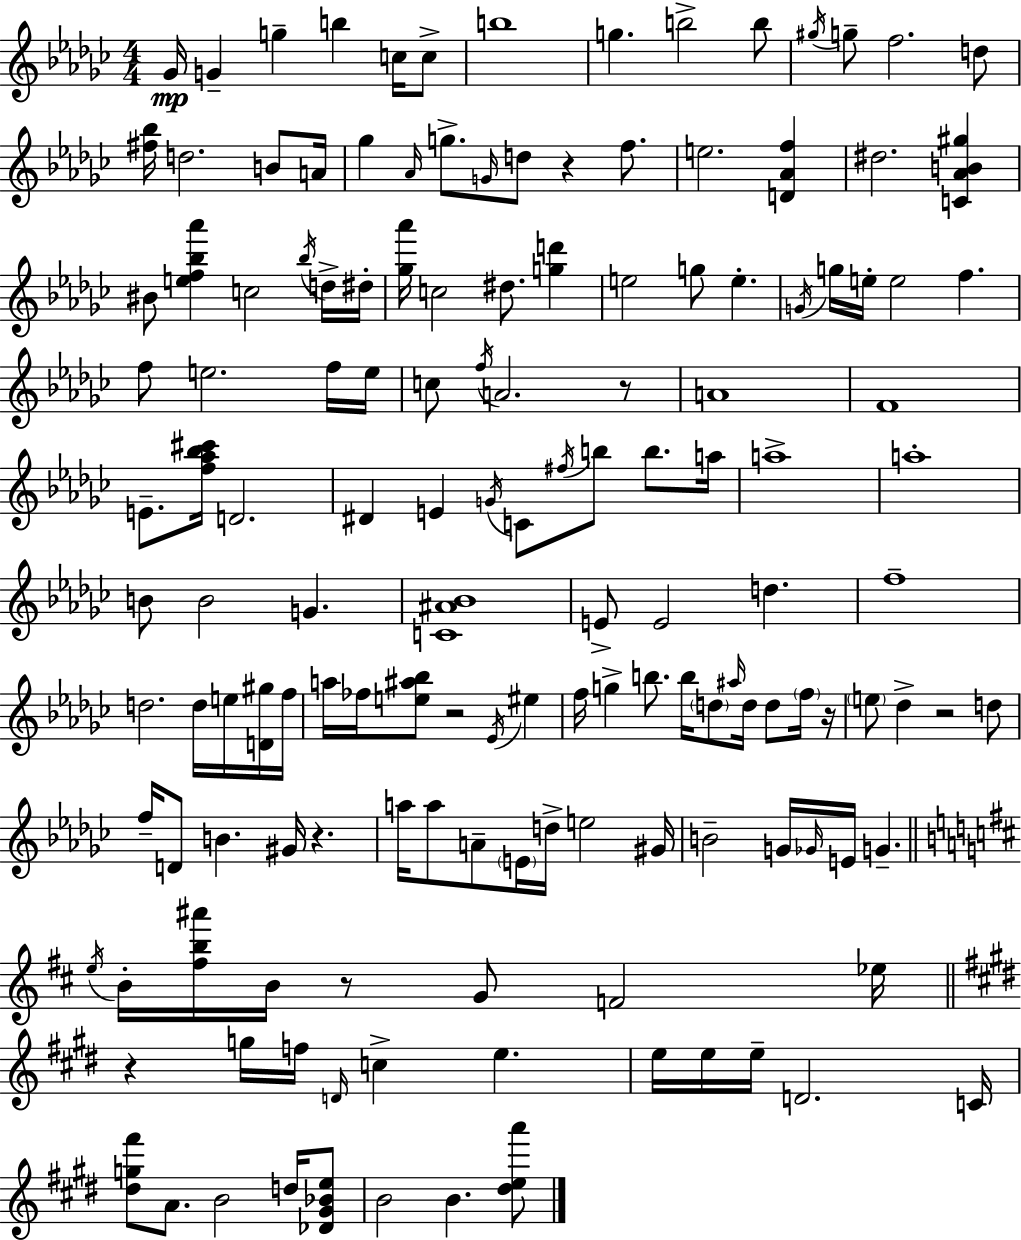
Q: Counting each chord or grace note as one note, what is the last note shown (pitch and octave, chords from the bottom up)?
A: [D#5,E5,A6]